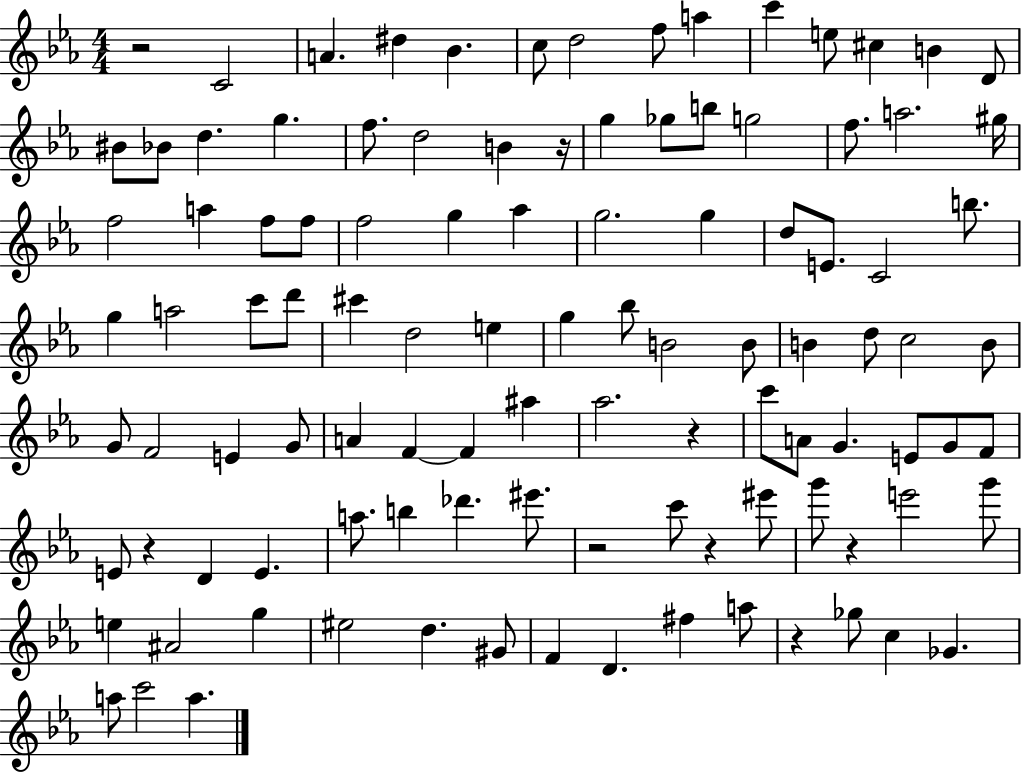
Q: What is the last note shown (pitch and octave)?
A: A5